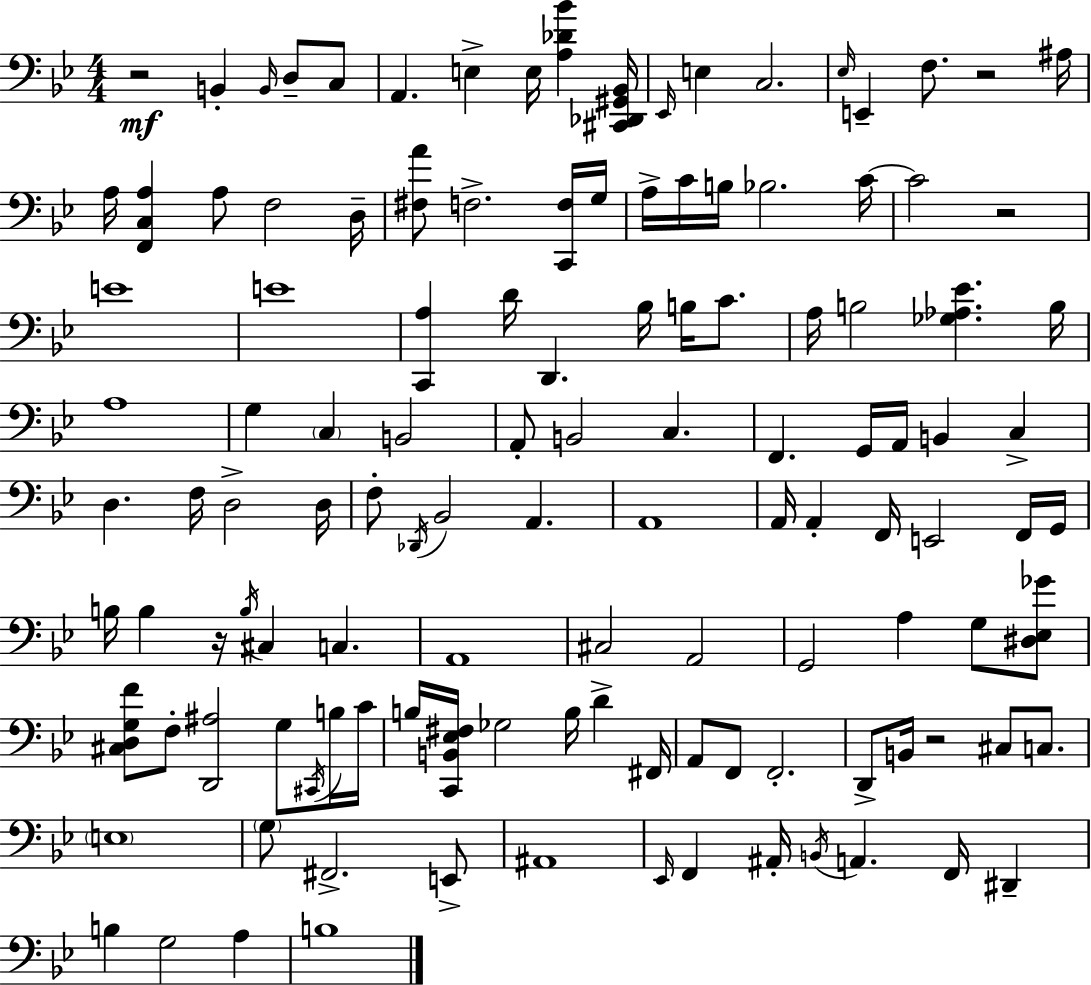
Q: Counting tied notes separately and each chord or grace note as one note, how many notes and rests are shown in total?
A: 123